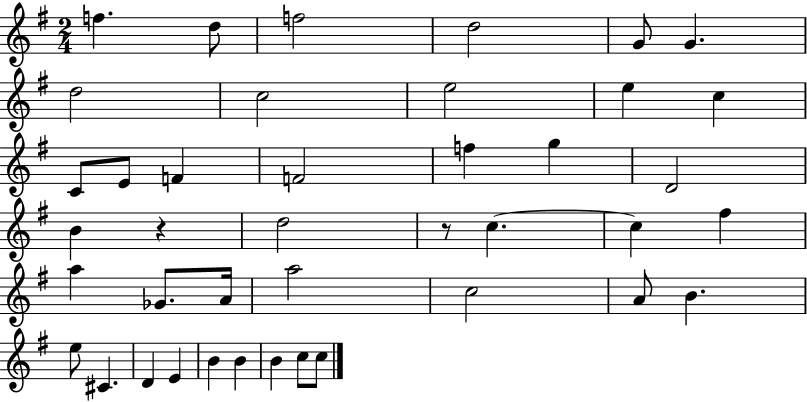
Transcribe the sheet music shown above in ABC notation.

X:1
T:
M:2/4
L:1/8
K:G
=f3 d | =f4 | d4 | G G3 |
d4 | c4 | e4 | e2 c2 |
C E =F2 | =F4 | =f2 g2 | D4 |
B2 z2 | d4 | z c3- | c2 f2 |
a2 _G3/2 A/2 | a4 | c4 | A B3 |
e ^C3 | D2 E2 | B2 B2 | B2 c c |]